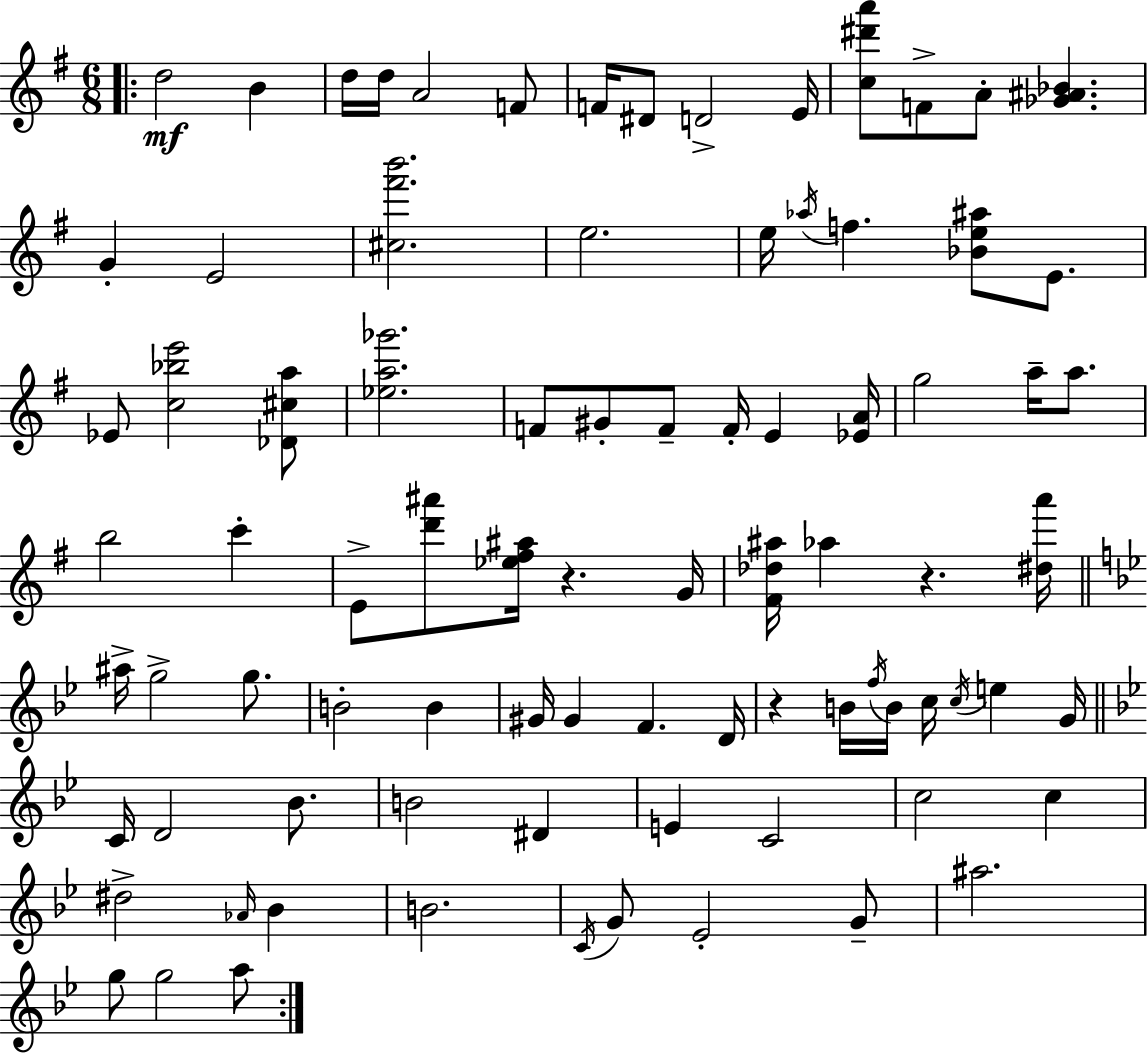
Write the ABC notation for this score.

X:1
T:
M:6/8
L:1/8
K:Em
|: !mf!d4 B2 | d/2 d/2 A4 =F | =F/2 ^D !accent!=D4 E/2 | [c^d'a'] !accent!=F .A [_G^A_B]3 |
.G2 E4 | [^cf'b']6 | e6 | e/2 {/_a/2} =f3 [_Be^a] E3/2 |
_E [c_b=e']4 [_D^ca] | [_ea_g']6 | =F .^G !tenuto!=F .=F/2 E2 [_EA]/2 | g4 !tenuto!a/2 a3/2 |
b4 .c'2 | !accent!E [d'^a'] [_ef^a]/2 z3 G/2 | [F_d^a]/2 _a2 z3 [^d=a']/2 ||
K:Bb
!accent!^a/2 !accent!g4 g3/2 | .=B4 =B2 | ^G/2 ^G2 F3 D/2 | z2 =B/2 {/f/2} =B/2 c/2 {/c/2} =e2 G/2 ||
K:Bb
C/2 D4 B3/2 | =B4 ^D2 | =E2 C4 | c4 c2 |
!accent!^d4 {_A/2} B2 | =B6 | {/C/2} G .E4 !tenuto!G | ^a6 |
g g4 a :|